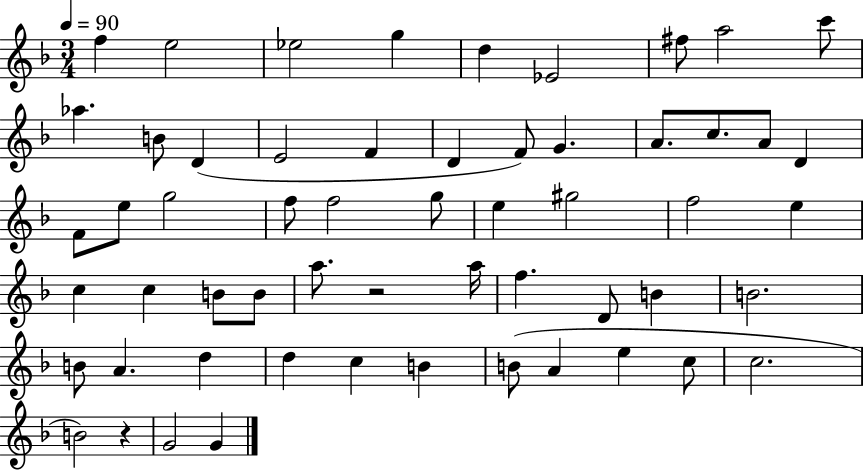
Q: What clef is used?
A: treble